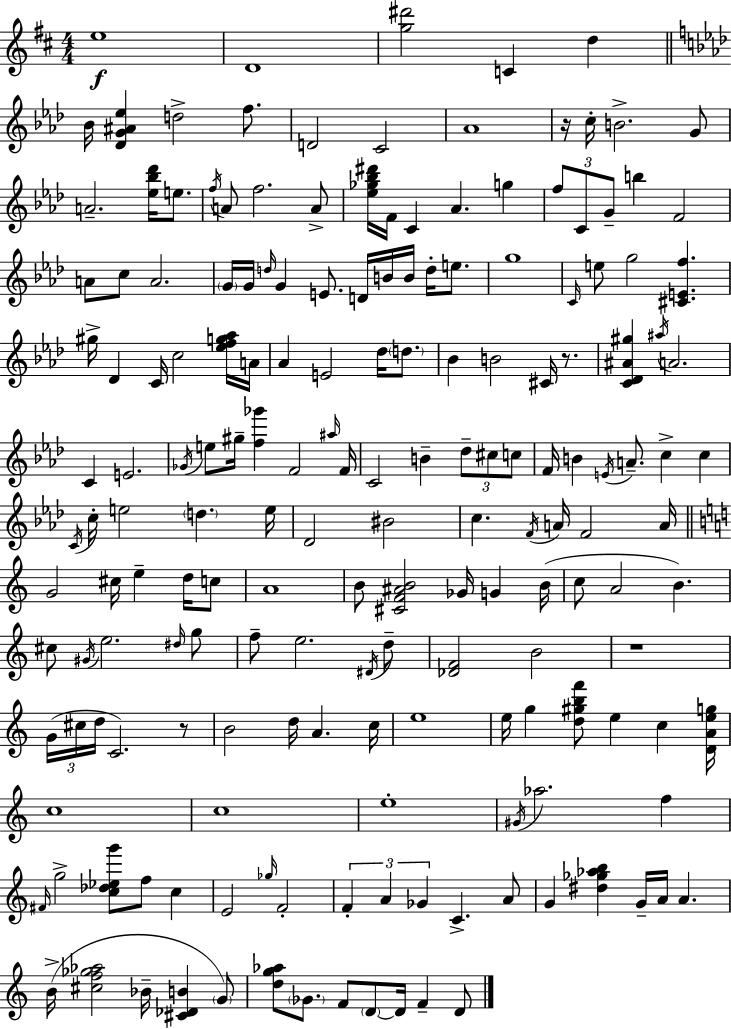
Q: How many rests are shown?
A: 4